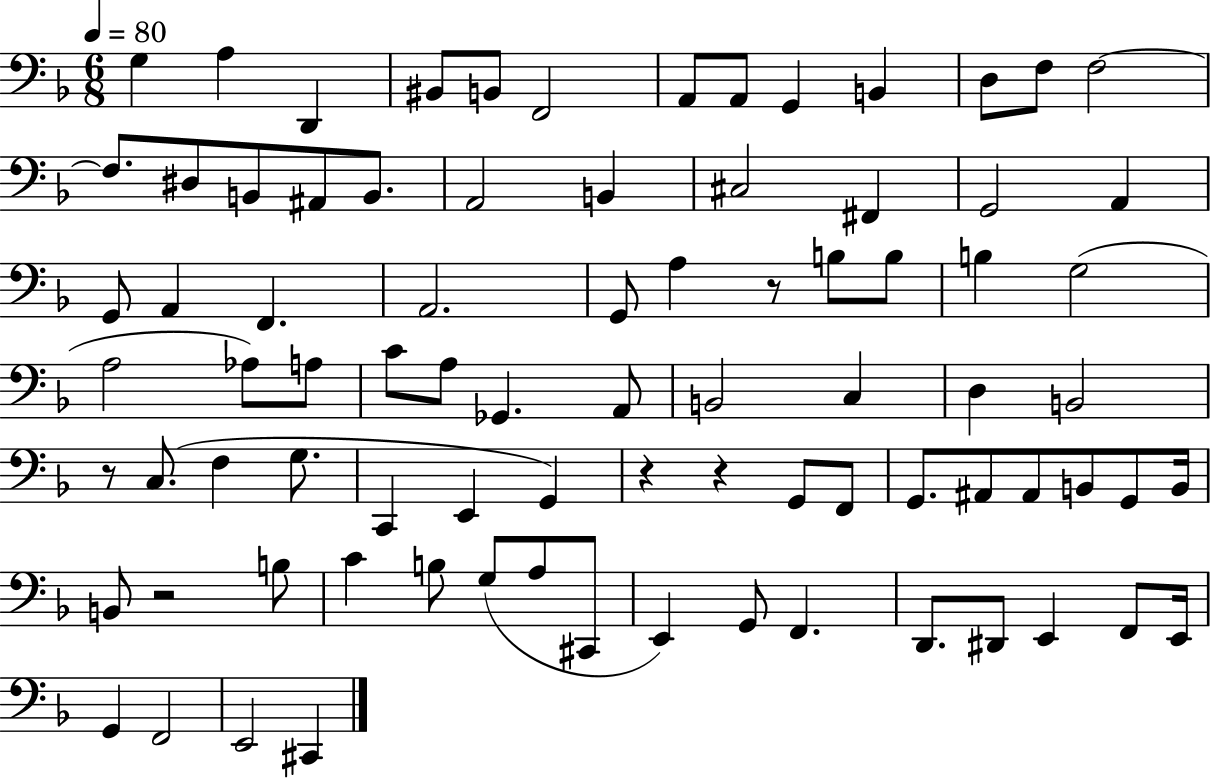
G3/q A3/q D2/q B#2/e B2/e F2/h A2/e A2/e G2/q B2/q D3/e F3/e F3/h F3/e. D#3/e B2/e A#2/e B2/e. A2/h B2/q C#3/h F#2/q G2/h A2/q G2/e A2/q F2/q. A2/h. G2/e A3/q R/e B3/e B3/e B3/q G3/h A3/h Ab3/e A3/e C4/e A3/e Gb2/q. A2/e B2/h C3/q D3/q B2/h R/e C3/e. F3/q G3/e. C2/q E2/q G2/q R/q R/q G2/e F2/e G2/e. A#2/e A#2/e B2/e G2/e B2/s B2/e R/h B3/e C4/q B3/e G3/e A3/e C#2/e E2/q G2/e F2/q. D2/e. D#2/e E2/q F2/e E2/s G2/q F2/h E2/h C#2/q